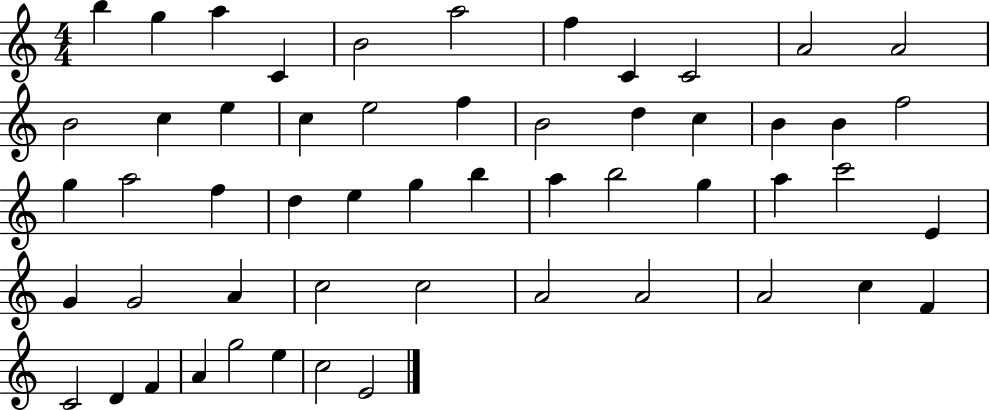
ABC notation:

X:1
T:
M:4/4
L:1/8
K:C
b2 g2 a2 C2 | B4 a4 | f2 C2 C4 | A4 A4 |
B4 c2 e2 | c2 e4 f2 | B4 d2 c2 | B2 B2 f4 |
g2 a4 f2 | d2 e2 g2 b2 | a2 b4 g2 | a2 c'4 E2 |
G2 G4 A2 | c4 c4 | A4 A4 | A4 c2 F2 |
C4 D2 F2 | A2 g4 e2 | c4 E4 |]